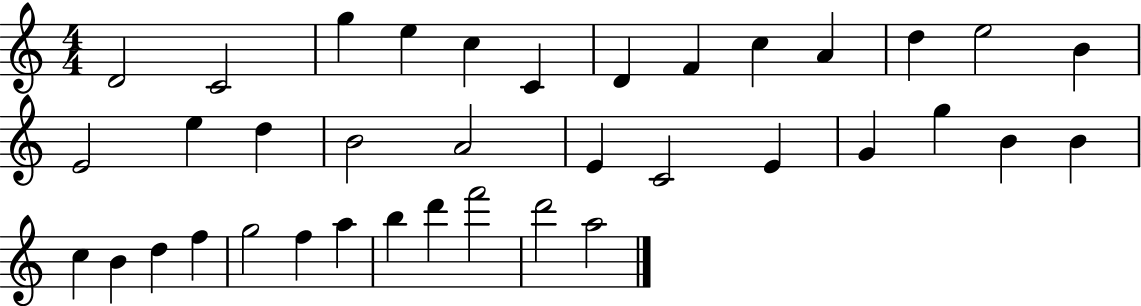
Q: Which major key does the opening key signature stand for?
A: C major